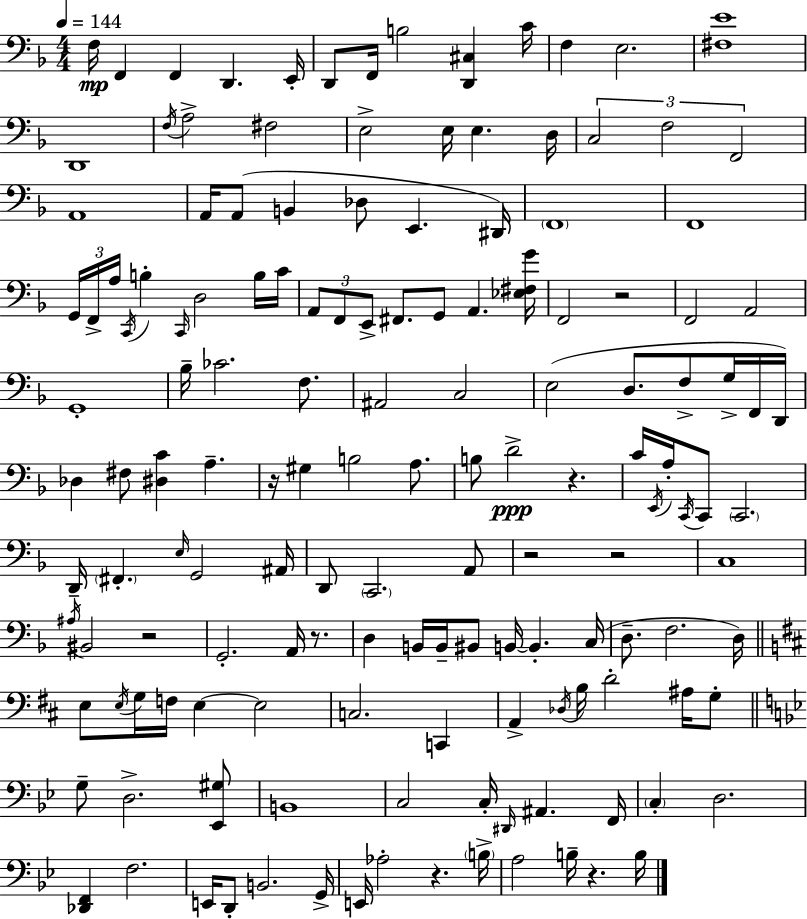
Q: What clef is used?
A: bass